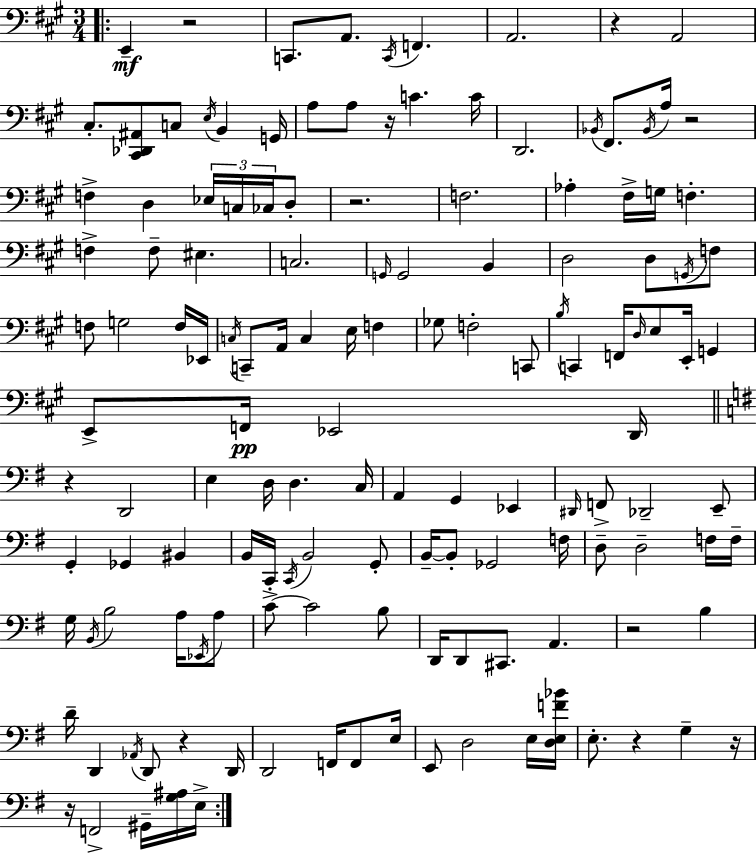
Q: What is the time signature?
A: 3/4